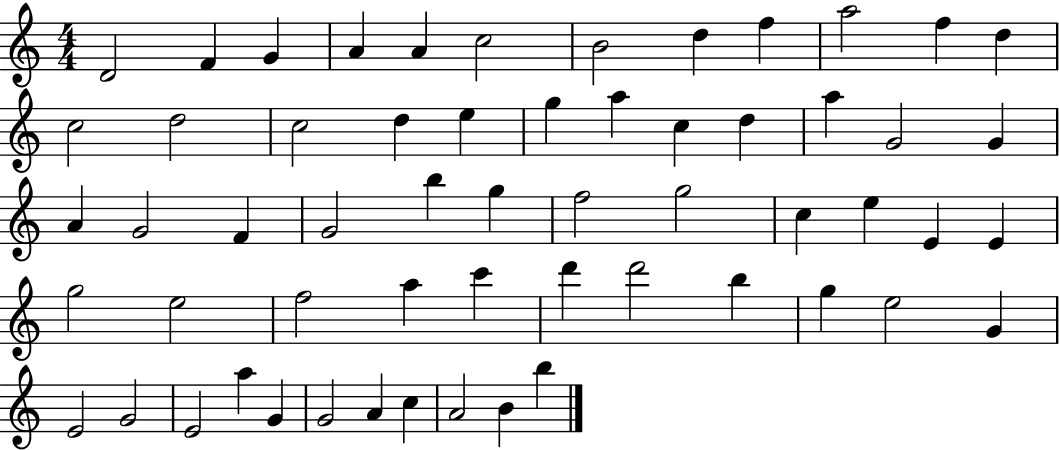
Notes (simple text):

D4/h F4/q G4/q A4/q A4/q C5/h B4/h D5/q F5/q A5/h F5/q D5/q C5/h D5/h C5/h D5/q E5/q G5/q A5/q C5/q D5/q A5/q G4/h G4/q A4/q G4/h F4/q G4/h B5/q G5/q F5/h G5/h C5/q E5/q E4/q E4/q G5/h E5/h F5/h A5/q C6/q D6/q D6/h B5/q G5/q E5/h G4/q E4/h G4/h E4/h A5/q G4/q G4/h A4/q C5/q A4/h B4/q B5/q